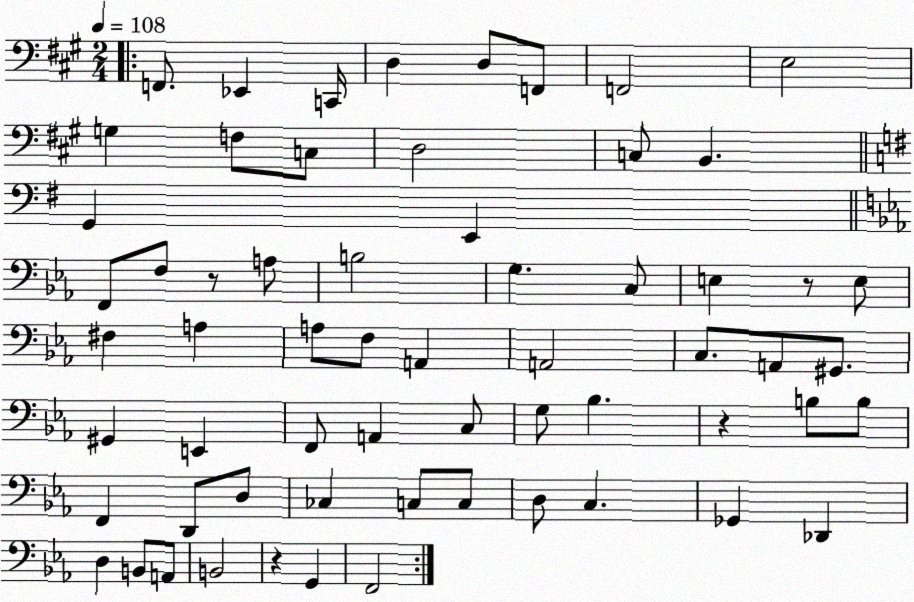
X:1
T:
M:2/4
L:1/8
Q:1/4=108
K:A clef=bass
|: =F,,3/2 _E,,2 =C,,/2 | D,2 D, =F,, | =F,,4 | E,4 |
=G,2 =F, =C, | D,4 | =C, B,,3 ||
K:G clef=bass
G,,2 E,,2 ||
K:Eb clef=bass
F,, F, z =A, | =B,4 | G,3 C, | =E,2 z =E, |
^F,2 =A,2 | =A, F, =A,,2 | =A,,4 | C,3/2 =A,, ^G,,3/2 |
^G,,2 =E,,2 | F,, =A,,2 C, | G, B,3 | z2 =B, =B, |
F,,2 D,, D, | _C,2 =C, =C, | D, C,3 | _G,,2 _D,,2 |
D,2 =B,, =A,, | =B,,4 | z2 G,,2 | F,,4 :|